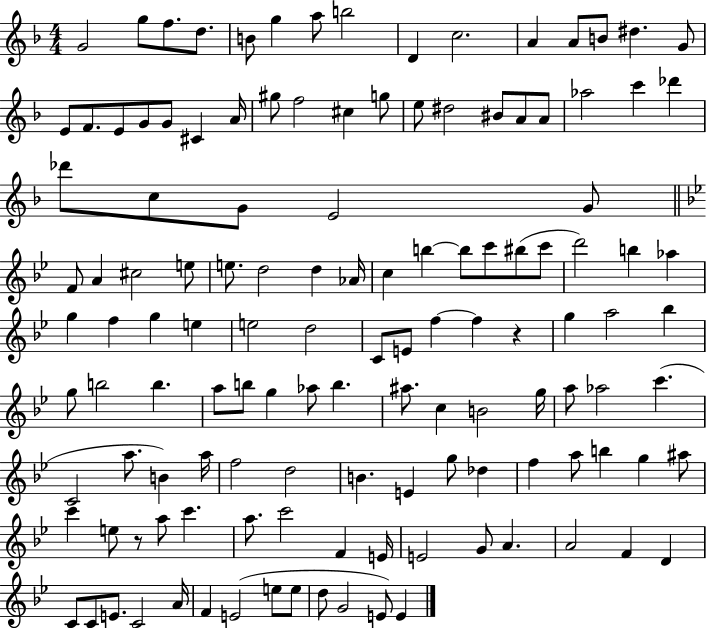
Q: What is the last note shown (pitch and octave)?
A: E4